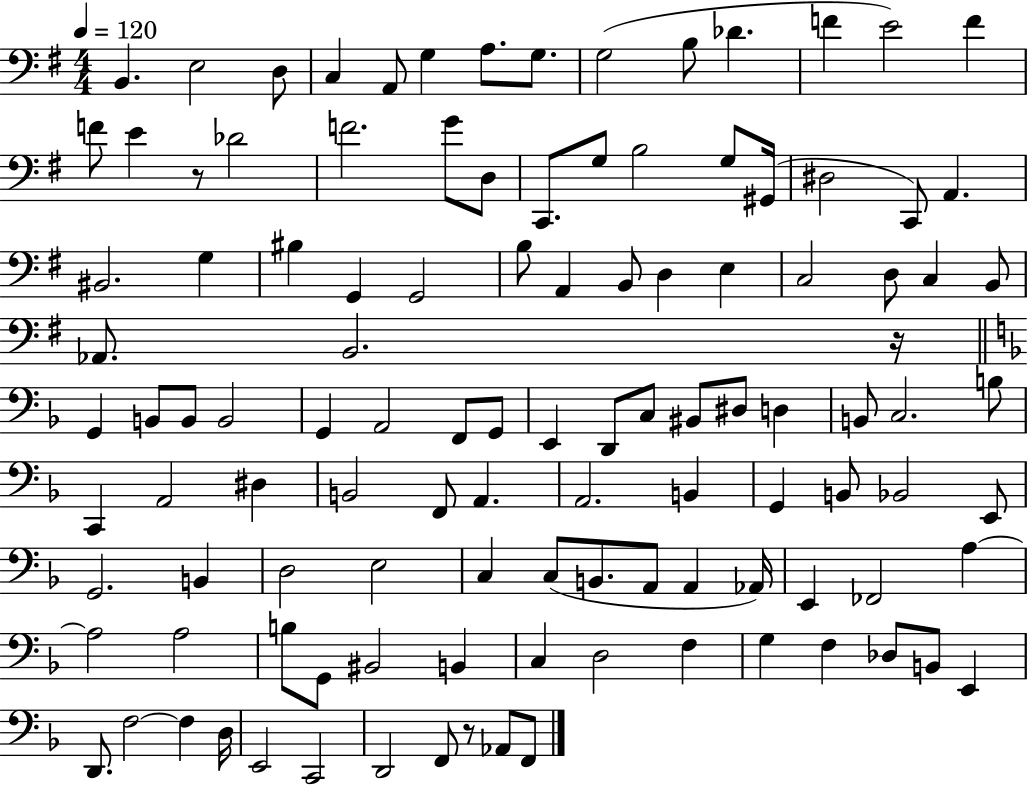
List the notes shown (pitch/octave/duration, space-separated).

B2/q. E3/h D3/e C3/q A2/e G3/q A3/e. G3/e. G3/h B3/e Db4/q. F4/q E4/h F4/q F4/e E4/q R/e Db4/h F4/h. G4/e D3/e C2/e. G3/e B3/h G3/e G#2/s D#3/h C2/e A2/q. B#2/h. G3/q B#3/q G2/q G2/h B3/e A2/q B2/e D3/q E3/q C3/h D3/e C3/q B2/e Ab2/e. B2/h. R/s G2/q B2/e B2/e B2/h G2/q A2/h F2/e G2/e E2/q D2/e C3/e B#2/e D#3/e D3/q B2/e C3/h. B3/e C2/q A2/h D#3/q B2/h F2/e A2/q. A2/h. B2/q G2/q B2/e Bb2/h E2/e G2/h. B2/q D3/h E3/h C3/q C3/e B2/e. A2/e A2/q Ab2/s E2/q Fb2/h A3/q A3/h A3/h B3/e G2/e B#2/h B2/q C3/q D3/h F3/q G3/q F3/q Db3/e B2/e E2/q D2/e. F3/h F3/q D3/s E2/h C2/h D2/h F2/e R/e Ab2/e F2/e